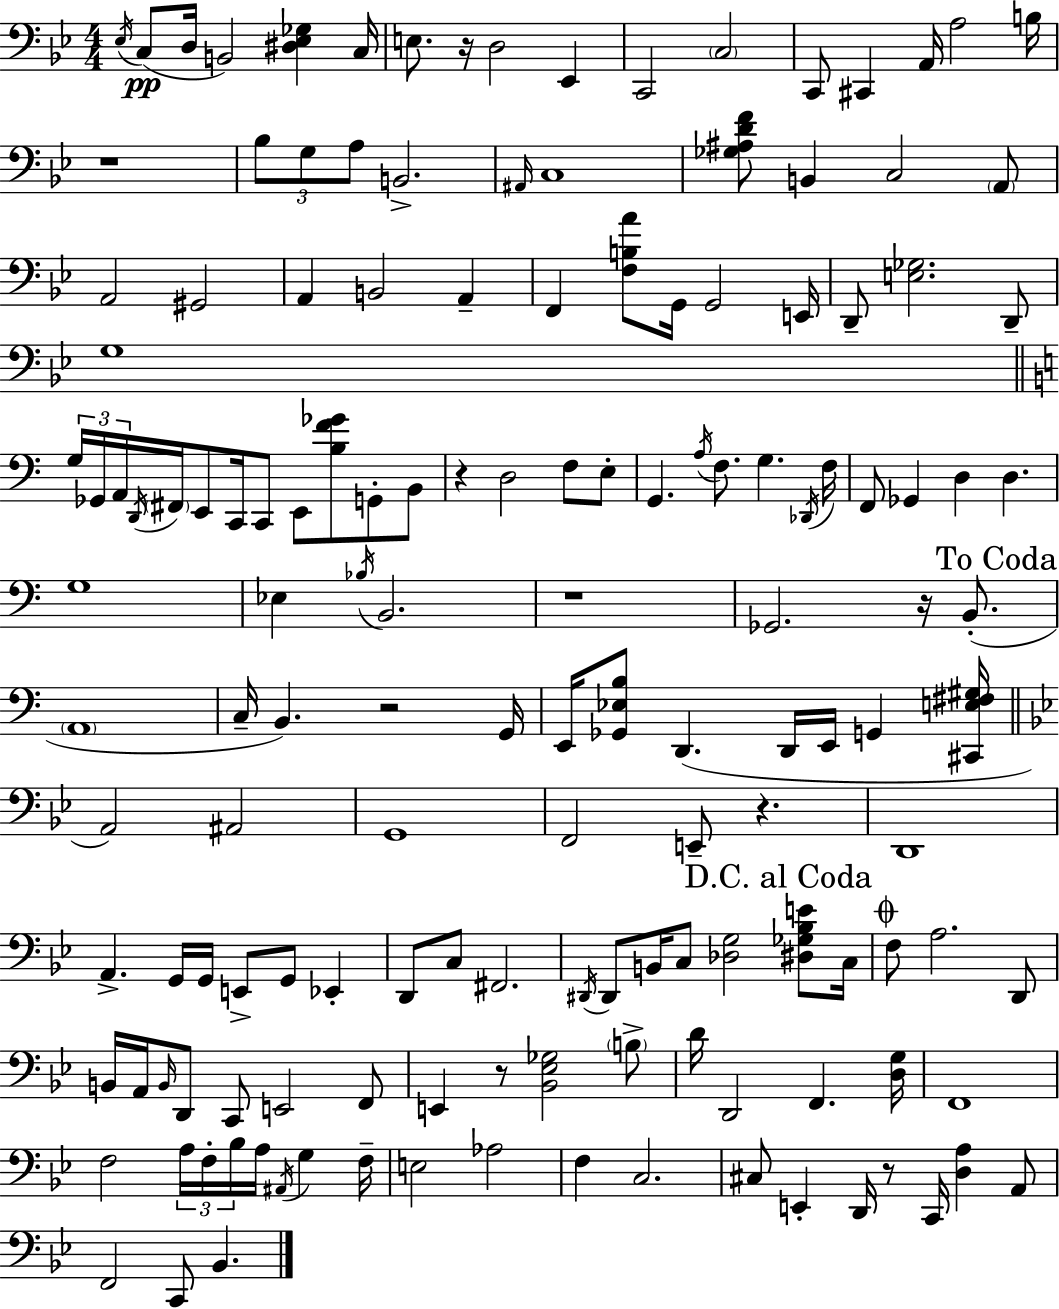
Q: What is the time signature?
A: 4/4